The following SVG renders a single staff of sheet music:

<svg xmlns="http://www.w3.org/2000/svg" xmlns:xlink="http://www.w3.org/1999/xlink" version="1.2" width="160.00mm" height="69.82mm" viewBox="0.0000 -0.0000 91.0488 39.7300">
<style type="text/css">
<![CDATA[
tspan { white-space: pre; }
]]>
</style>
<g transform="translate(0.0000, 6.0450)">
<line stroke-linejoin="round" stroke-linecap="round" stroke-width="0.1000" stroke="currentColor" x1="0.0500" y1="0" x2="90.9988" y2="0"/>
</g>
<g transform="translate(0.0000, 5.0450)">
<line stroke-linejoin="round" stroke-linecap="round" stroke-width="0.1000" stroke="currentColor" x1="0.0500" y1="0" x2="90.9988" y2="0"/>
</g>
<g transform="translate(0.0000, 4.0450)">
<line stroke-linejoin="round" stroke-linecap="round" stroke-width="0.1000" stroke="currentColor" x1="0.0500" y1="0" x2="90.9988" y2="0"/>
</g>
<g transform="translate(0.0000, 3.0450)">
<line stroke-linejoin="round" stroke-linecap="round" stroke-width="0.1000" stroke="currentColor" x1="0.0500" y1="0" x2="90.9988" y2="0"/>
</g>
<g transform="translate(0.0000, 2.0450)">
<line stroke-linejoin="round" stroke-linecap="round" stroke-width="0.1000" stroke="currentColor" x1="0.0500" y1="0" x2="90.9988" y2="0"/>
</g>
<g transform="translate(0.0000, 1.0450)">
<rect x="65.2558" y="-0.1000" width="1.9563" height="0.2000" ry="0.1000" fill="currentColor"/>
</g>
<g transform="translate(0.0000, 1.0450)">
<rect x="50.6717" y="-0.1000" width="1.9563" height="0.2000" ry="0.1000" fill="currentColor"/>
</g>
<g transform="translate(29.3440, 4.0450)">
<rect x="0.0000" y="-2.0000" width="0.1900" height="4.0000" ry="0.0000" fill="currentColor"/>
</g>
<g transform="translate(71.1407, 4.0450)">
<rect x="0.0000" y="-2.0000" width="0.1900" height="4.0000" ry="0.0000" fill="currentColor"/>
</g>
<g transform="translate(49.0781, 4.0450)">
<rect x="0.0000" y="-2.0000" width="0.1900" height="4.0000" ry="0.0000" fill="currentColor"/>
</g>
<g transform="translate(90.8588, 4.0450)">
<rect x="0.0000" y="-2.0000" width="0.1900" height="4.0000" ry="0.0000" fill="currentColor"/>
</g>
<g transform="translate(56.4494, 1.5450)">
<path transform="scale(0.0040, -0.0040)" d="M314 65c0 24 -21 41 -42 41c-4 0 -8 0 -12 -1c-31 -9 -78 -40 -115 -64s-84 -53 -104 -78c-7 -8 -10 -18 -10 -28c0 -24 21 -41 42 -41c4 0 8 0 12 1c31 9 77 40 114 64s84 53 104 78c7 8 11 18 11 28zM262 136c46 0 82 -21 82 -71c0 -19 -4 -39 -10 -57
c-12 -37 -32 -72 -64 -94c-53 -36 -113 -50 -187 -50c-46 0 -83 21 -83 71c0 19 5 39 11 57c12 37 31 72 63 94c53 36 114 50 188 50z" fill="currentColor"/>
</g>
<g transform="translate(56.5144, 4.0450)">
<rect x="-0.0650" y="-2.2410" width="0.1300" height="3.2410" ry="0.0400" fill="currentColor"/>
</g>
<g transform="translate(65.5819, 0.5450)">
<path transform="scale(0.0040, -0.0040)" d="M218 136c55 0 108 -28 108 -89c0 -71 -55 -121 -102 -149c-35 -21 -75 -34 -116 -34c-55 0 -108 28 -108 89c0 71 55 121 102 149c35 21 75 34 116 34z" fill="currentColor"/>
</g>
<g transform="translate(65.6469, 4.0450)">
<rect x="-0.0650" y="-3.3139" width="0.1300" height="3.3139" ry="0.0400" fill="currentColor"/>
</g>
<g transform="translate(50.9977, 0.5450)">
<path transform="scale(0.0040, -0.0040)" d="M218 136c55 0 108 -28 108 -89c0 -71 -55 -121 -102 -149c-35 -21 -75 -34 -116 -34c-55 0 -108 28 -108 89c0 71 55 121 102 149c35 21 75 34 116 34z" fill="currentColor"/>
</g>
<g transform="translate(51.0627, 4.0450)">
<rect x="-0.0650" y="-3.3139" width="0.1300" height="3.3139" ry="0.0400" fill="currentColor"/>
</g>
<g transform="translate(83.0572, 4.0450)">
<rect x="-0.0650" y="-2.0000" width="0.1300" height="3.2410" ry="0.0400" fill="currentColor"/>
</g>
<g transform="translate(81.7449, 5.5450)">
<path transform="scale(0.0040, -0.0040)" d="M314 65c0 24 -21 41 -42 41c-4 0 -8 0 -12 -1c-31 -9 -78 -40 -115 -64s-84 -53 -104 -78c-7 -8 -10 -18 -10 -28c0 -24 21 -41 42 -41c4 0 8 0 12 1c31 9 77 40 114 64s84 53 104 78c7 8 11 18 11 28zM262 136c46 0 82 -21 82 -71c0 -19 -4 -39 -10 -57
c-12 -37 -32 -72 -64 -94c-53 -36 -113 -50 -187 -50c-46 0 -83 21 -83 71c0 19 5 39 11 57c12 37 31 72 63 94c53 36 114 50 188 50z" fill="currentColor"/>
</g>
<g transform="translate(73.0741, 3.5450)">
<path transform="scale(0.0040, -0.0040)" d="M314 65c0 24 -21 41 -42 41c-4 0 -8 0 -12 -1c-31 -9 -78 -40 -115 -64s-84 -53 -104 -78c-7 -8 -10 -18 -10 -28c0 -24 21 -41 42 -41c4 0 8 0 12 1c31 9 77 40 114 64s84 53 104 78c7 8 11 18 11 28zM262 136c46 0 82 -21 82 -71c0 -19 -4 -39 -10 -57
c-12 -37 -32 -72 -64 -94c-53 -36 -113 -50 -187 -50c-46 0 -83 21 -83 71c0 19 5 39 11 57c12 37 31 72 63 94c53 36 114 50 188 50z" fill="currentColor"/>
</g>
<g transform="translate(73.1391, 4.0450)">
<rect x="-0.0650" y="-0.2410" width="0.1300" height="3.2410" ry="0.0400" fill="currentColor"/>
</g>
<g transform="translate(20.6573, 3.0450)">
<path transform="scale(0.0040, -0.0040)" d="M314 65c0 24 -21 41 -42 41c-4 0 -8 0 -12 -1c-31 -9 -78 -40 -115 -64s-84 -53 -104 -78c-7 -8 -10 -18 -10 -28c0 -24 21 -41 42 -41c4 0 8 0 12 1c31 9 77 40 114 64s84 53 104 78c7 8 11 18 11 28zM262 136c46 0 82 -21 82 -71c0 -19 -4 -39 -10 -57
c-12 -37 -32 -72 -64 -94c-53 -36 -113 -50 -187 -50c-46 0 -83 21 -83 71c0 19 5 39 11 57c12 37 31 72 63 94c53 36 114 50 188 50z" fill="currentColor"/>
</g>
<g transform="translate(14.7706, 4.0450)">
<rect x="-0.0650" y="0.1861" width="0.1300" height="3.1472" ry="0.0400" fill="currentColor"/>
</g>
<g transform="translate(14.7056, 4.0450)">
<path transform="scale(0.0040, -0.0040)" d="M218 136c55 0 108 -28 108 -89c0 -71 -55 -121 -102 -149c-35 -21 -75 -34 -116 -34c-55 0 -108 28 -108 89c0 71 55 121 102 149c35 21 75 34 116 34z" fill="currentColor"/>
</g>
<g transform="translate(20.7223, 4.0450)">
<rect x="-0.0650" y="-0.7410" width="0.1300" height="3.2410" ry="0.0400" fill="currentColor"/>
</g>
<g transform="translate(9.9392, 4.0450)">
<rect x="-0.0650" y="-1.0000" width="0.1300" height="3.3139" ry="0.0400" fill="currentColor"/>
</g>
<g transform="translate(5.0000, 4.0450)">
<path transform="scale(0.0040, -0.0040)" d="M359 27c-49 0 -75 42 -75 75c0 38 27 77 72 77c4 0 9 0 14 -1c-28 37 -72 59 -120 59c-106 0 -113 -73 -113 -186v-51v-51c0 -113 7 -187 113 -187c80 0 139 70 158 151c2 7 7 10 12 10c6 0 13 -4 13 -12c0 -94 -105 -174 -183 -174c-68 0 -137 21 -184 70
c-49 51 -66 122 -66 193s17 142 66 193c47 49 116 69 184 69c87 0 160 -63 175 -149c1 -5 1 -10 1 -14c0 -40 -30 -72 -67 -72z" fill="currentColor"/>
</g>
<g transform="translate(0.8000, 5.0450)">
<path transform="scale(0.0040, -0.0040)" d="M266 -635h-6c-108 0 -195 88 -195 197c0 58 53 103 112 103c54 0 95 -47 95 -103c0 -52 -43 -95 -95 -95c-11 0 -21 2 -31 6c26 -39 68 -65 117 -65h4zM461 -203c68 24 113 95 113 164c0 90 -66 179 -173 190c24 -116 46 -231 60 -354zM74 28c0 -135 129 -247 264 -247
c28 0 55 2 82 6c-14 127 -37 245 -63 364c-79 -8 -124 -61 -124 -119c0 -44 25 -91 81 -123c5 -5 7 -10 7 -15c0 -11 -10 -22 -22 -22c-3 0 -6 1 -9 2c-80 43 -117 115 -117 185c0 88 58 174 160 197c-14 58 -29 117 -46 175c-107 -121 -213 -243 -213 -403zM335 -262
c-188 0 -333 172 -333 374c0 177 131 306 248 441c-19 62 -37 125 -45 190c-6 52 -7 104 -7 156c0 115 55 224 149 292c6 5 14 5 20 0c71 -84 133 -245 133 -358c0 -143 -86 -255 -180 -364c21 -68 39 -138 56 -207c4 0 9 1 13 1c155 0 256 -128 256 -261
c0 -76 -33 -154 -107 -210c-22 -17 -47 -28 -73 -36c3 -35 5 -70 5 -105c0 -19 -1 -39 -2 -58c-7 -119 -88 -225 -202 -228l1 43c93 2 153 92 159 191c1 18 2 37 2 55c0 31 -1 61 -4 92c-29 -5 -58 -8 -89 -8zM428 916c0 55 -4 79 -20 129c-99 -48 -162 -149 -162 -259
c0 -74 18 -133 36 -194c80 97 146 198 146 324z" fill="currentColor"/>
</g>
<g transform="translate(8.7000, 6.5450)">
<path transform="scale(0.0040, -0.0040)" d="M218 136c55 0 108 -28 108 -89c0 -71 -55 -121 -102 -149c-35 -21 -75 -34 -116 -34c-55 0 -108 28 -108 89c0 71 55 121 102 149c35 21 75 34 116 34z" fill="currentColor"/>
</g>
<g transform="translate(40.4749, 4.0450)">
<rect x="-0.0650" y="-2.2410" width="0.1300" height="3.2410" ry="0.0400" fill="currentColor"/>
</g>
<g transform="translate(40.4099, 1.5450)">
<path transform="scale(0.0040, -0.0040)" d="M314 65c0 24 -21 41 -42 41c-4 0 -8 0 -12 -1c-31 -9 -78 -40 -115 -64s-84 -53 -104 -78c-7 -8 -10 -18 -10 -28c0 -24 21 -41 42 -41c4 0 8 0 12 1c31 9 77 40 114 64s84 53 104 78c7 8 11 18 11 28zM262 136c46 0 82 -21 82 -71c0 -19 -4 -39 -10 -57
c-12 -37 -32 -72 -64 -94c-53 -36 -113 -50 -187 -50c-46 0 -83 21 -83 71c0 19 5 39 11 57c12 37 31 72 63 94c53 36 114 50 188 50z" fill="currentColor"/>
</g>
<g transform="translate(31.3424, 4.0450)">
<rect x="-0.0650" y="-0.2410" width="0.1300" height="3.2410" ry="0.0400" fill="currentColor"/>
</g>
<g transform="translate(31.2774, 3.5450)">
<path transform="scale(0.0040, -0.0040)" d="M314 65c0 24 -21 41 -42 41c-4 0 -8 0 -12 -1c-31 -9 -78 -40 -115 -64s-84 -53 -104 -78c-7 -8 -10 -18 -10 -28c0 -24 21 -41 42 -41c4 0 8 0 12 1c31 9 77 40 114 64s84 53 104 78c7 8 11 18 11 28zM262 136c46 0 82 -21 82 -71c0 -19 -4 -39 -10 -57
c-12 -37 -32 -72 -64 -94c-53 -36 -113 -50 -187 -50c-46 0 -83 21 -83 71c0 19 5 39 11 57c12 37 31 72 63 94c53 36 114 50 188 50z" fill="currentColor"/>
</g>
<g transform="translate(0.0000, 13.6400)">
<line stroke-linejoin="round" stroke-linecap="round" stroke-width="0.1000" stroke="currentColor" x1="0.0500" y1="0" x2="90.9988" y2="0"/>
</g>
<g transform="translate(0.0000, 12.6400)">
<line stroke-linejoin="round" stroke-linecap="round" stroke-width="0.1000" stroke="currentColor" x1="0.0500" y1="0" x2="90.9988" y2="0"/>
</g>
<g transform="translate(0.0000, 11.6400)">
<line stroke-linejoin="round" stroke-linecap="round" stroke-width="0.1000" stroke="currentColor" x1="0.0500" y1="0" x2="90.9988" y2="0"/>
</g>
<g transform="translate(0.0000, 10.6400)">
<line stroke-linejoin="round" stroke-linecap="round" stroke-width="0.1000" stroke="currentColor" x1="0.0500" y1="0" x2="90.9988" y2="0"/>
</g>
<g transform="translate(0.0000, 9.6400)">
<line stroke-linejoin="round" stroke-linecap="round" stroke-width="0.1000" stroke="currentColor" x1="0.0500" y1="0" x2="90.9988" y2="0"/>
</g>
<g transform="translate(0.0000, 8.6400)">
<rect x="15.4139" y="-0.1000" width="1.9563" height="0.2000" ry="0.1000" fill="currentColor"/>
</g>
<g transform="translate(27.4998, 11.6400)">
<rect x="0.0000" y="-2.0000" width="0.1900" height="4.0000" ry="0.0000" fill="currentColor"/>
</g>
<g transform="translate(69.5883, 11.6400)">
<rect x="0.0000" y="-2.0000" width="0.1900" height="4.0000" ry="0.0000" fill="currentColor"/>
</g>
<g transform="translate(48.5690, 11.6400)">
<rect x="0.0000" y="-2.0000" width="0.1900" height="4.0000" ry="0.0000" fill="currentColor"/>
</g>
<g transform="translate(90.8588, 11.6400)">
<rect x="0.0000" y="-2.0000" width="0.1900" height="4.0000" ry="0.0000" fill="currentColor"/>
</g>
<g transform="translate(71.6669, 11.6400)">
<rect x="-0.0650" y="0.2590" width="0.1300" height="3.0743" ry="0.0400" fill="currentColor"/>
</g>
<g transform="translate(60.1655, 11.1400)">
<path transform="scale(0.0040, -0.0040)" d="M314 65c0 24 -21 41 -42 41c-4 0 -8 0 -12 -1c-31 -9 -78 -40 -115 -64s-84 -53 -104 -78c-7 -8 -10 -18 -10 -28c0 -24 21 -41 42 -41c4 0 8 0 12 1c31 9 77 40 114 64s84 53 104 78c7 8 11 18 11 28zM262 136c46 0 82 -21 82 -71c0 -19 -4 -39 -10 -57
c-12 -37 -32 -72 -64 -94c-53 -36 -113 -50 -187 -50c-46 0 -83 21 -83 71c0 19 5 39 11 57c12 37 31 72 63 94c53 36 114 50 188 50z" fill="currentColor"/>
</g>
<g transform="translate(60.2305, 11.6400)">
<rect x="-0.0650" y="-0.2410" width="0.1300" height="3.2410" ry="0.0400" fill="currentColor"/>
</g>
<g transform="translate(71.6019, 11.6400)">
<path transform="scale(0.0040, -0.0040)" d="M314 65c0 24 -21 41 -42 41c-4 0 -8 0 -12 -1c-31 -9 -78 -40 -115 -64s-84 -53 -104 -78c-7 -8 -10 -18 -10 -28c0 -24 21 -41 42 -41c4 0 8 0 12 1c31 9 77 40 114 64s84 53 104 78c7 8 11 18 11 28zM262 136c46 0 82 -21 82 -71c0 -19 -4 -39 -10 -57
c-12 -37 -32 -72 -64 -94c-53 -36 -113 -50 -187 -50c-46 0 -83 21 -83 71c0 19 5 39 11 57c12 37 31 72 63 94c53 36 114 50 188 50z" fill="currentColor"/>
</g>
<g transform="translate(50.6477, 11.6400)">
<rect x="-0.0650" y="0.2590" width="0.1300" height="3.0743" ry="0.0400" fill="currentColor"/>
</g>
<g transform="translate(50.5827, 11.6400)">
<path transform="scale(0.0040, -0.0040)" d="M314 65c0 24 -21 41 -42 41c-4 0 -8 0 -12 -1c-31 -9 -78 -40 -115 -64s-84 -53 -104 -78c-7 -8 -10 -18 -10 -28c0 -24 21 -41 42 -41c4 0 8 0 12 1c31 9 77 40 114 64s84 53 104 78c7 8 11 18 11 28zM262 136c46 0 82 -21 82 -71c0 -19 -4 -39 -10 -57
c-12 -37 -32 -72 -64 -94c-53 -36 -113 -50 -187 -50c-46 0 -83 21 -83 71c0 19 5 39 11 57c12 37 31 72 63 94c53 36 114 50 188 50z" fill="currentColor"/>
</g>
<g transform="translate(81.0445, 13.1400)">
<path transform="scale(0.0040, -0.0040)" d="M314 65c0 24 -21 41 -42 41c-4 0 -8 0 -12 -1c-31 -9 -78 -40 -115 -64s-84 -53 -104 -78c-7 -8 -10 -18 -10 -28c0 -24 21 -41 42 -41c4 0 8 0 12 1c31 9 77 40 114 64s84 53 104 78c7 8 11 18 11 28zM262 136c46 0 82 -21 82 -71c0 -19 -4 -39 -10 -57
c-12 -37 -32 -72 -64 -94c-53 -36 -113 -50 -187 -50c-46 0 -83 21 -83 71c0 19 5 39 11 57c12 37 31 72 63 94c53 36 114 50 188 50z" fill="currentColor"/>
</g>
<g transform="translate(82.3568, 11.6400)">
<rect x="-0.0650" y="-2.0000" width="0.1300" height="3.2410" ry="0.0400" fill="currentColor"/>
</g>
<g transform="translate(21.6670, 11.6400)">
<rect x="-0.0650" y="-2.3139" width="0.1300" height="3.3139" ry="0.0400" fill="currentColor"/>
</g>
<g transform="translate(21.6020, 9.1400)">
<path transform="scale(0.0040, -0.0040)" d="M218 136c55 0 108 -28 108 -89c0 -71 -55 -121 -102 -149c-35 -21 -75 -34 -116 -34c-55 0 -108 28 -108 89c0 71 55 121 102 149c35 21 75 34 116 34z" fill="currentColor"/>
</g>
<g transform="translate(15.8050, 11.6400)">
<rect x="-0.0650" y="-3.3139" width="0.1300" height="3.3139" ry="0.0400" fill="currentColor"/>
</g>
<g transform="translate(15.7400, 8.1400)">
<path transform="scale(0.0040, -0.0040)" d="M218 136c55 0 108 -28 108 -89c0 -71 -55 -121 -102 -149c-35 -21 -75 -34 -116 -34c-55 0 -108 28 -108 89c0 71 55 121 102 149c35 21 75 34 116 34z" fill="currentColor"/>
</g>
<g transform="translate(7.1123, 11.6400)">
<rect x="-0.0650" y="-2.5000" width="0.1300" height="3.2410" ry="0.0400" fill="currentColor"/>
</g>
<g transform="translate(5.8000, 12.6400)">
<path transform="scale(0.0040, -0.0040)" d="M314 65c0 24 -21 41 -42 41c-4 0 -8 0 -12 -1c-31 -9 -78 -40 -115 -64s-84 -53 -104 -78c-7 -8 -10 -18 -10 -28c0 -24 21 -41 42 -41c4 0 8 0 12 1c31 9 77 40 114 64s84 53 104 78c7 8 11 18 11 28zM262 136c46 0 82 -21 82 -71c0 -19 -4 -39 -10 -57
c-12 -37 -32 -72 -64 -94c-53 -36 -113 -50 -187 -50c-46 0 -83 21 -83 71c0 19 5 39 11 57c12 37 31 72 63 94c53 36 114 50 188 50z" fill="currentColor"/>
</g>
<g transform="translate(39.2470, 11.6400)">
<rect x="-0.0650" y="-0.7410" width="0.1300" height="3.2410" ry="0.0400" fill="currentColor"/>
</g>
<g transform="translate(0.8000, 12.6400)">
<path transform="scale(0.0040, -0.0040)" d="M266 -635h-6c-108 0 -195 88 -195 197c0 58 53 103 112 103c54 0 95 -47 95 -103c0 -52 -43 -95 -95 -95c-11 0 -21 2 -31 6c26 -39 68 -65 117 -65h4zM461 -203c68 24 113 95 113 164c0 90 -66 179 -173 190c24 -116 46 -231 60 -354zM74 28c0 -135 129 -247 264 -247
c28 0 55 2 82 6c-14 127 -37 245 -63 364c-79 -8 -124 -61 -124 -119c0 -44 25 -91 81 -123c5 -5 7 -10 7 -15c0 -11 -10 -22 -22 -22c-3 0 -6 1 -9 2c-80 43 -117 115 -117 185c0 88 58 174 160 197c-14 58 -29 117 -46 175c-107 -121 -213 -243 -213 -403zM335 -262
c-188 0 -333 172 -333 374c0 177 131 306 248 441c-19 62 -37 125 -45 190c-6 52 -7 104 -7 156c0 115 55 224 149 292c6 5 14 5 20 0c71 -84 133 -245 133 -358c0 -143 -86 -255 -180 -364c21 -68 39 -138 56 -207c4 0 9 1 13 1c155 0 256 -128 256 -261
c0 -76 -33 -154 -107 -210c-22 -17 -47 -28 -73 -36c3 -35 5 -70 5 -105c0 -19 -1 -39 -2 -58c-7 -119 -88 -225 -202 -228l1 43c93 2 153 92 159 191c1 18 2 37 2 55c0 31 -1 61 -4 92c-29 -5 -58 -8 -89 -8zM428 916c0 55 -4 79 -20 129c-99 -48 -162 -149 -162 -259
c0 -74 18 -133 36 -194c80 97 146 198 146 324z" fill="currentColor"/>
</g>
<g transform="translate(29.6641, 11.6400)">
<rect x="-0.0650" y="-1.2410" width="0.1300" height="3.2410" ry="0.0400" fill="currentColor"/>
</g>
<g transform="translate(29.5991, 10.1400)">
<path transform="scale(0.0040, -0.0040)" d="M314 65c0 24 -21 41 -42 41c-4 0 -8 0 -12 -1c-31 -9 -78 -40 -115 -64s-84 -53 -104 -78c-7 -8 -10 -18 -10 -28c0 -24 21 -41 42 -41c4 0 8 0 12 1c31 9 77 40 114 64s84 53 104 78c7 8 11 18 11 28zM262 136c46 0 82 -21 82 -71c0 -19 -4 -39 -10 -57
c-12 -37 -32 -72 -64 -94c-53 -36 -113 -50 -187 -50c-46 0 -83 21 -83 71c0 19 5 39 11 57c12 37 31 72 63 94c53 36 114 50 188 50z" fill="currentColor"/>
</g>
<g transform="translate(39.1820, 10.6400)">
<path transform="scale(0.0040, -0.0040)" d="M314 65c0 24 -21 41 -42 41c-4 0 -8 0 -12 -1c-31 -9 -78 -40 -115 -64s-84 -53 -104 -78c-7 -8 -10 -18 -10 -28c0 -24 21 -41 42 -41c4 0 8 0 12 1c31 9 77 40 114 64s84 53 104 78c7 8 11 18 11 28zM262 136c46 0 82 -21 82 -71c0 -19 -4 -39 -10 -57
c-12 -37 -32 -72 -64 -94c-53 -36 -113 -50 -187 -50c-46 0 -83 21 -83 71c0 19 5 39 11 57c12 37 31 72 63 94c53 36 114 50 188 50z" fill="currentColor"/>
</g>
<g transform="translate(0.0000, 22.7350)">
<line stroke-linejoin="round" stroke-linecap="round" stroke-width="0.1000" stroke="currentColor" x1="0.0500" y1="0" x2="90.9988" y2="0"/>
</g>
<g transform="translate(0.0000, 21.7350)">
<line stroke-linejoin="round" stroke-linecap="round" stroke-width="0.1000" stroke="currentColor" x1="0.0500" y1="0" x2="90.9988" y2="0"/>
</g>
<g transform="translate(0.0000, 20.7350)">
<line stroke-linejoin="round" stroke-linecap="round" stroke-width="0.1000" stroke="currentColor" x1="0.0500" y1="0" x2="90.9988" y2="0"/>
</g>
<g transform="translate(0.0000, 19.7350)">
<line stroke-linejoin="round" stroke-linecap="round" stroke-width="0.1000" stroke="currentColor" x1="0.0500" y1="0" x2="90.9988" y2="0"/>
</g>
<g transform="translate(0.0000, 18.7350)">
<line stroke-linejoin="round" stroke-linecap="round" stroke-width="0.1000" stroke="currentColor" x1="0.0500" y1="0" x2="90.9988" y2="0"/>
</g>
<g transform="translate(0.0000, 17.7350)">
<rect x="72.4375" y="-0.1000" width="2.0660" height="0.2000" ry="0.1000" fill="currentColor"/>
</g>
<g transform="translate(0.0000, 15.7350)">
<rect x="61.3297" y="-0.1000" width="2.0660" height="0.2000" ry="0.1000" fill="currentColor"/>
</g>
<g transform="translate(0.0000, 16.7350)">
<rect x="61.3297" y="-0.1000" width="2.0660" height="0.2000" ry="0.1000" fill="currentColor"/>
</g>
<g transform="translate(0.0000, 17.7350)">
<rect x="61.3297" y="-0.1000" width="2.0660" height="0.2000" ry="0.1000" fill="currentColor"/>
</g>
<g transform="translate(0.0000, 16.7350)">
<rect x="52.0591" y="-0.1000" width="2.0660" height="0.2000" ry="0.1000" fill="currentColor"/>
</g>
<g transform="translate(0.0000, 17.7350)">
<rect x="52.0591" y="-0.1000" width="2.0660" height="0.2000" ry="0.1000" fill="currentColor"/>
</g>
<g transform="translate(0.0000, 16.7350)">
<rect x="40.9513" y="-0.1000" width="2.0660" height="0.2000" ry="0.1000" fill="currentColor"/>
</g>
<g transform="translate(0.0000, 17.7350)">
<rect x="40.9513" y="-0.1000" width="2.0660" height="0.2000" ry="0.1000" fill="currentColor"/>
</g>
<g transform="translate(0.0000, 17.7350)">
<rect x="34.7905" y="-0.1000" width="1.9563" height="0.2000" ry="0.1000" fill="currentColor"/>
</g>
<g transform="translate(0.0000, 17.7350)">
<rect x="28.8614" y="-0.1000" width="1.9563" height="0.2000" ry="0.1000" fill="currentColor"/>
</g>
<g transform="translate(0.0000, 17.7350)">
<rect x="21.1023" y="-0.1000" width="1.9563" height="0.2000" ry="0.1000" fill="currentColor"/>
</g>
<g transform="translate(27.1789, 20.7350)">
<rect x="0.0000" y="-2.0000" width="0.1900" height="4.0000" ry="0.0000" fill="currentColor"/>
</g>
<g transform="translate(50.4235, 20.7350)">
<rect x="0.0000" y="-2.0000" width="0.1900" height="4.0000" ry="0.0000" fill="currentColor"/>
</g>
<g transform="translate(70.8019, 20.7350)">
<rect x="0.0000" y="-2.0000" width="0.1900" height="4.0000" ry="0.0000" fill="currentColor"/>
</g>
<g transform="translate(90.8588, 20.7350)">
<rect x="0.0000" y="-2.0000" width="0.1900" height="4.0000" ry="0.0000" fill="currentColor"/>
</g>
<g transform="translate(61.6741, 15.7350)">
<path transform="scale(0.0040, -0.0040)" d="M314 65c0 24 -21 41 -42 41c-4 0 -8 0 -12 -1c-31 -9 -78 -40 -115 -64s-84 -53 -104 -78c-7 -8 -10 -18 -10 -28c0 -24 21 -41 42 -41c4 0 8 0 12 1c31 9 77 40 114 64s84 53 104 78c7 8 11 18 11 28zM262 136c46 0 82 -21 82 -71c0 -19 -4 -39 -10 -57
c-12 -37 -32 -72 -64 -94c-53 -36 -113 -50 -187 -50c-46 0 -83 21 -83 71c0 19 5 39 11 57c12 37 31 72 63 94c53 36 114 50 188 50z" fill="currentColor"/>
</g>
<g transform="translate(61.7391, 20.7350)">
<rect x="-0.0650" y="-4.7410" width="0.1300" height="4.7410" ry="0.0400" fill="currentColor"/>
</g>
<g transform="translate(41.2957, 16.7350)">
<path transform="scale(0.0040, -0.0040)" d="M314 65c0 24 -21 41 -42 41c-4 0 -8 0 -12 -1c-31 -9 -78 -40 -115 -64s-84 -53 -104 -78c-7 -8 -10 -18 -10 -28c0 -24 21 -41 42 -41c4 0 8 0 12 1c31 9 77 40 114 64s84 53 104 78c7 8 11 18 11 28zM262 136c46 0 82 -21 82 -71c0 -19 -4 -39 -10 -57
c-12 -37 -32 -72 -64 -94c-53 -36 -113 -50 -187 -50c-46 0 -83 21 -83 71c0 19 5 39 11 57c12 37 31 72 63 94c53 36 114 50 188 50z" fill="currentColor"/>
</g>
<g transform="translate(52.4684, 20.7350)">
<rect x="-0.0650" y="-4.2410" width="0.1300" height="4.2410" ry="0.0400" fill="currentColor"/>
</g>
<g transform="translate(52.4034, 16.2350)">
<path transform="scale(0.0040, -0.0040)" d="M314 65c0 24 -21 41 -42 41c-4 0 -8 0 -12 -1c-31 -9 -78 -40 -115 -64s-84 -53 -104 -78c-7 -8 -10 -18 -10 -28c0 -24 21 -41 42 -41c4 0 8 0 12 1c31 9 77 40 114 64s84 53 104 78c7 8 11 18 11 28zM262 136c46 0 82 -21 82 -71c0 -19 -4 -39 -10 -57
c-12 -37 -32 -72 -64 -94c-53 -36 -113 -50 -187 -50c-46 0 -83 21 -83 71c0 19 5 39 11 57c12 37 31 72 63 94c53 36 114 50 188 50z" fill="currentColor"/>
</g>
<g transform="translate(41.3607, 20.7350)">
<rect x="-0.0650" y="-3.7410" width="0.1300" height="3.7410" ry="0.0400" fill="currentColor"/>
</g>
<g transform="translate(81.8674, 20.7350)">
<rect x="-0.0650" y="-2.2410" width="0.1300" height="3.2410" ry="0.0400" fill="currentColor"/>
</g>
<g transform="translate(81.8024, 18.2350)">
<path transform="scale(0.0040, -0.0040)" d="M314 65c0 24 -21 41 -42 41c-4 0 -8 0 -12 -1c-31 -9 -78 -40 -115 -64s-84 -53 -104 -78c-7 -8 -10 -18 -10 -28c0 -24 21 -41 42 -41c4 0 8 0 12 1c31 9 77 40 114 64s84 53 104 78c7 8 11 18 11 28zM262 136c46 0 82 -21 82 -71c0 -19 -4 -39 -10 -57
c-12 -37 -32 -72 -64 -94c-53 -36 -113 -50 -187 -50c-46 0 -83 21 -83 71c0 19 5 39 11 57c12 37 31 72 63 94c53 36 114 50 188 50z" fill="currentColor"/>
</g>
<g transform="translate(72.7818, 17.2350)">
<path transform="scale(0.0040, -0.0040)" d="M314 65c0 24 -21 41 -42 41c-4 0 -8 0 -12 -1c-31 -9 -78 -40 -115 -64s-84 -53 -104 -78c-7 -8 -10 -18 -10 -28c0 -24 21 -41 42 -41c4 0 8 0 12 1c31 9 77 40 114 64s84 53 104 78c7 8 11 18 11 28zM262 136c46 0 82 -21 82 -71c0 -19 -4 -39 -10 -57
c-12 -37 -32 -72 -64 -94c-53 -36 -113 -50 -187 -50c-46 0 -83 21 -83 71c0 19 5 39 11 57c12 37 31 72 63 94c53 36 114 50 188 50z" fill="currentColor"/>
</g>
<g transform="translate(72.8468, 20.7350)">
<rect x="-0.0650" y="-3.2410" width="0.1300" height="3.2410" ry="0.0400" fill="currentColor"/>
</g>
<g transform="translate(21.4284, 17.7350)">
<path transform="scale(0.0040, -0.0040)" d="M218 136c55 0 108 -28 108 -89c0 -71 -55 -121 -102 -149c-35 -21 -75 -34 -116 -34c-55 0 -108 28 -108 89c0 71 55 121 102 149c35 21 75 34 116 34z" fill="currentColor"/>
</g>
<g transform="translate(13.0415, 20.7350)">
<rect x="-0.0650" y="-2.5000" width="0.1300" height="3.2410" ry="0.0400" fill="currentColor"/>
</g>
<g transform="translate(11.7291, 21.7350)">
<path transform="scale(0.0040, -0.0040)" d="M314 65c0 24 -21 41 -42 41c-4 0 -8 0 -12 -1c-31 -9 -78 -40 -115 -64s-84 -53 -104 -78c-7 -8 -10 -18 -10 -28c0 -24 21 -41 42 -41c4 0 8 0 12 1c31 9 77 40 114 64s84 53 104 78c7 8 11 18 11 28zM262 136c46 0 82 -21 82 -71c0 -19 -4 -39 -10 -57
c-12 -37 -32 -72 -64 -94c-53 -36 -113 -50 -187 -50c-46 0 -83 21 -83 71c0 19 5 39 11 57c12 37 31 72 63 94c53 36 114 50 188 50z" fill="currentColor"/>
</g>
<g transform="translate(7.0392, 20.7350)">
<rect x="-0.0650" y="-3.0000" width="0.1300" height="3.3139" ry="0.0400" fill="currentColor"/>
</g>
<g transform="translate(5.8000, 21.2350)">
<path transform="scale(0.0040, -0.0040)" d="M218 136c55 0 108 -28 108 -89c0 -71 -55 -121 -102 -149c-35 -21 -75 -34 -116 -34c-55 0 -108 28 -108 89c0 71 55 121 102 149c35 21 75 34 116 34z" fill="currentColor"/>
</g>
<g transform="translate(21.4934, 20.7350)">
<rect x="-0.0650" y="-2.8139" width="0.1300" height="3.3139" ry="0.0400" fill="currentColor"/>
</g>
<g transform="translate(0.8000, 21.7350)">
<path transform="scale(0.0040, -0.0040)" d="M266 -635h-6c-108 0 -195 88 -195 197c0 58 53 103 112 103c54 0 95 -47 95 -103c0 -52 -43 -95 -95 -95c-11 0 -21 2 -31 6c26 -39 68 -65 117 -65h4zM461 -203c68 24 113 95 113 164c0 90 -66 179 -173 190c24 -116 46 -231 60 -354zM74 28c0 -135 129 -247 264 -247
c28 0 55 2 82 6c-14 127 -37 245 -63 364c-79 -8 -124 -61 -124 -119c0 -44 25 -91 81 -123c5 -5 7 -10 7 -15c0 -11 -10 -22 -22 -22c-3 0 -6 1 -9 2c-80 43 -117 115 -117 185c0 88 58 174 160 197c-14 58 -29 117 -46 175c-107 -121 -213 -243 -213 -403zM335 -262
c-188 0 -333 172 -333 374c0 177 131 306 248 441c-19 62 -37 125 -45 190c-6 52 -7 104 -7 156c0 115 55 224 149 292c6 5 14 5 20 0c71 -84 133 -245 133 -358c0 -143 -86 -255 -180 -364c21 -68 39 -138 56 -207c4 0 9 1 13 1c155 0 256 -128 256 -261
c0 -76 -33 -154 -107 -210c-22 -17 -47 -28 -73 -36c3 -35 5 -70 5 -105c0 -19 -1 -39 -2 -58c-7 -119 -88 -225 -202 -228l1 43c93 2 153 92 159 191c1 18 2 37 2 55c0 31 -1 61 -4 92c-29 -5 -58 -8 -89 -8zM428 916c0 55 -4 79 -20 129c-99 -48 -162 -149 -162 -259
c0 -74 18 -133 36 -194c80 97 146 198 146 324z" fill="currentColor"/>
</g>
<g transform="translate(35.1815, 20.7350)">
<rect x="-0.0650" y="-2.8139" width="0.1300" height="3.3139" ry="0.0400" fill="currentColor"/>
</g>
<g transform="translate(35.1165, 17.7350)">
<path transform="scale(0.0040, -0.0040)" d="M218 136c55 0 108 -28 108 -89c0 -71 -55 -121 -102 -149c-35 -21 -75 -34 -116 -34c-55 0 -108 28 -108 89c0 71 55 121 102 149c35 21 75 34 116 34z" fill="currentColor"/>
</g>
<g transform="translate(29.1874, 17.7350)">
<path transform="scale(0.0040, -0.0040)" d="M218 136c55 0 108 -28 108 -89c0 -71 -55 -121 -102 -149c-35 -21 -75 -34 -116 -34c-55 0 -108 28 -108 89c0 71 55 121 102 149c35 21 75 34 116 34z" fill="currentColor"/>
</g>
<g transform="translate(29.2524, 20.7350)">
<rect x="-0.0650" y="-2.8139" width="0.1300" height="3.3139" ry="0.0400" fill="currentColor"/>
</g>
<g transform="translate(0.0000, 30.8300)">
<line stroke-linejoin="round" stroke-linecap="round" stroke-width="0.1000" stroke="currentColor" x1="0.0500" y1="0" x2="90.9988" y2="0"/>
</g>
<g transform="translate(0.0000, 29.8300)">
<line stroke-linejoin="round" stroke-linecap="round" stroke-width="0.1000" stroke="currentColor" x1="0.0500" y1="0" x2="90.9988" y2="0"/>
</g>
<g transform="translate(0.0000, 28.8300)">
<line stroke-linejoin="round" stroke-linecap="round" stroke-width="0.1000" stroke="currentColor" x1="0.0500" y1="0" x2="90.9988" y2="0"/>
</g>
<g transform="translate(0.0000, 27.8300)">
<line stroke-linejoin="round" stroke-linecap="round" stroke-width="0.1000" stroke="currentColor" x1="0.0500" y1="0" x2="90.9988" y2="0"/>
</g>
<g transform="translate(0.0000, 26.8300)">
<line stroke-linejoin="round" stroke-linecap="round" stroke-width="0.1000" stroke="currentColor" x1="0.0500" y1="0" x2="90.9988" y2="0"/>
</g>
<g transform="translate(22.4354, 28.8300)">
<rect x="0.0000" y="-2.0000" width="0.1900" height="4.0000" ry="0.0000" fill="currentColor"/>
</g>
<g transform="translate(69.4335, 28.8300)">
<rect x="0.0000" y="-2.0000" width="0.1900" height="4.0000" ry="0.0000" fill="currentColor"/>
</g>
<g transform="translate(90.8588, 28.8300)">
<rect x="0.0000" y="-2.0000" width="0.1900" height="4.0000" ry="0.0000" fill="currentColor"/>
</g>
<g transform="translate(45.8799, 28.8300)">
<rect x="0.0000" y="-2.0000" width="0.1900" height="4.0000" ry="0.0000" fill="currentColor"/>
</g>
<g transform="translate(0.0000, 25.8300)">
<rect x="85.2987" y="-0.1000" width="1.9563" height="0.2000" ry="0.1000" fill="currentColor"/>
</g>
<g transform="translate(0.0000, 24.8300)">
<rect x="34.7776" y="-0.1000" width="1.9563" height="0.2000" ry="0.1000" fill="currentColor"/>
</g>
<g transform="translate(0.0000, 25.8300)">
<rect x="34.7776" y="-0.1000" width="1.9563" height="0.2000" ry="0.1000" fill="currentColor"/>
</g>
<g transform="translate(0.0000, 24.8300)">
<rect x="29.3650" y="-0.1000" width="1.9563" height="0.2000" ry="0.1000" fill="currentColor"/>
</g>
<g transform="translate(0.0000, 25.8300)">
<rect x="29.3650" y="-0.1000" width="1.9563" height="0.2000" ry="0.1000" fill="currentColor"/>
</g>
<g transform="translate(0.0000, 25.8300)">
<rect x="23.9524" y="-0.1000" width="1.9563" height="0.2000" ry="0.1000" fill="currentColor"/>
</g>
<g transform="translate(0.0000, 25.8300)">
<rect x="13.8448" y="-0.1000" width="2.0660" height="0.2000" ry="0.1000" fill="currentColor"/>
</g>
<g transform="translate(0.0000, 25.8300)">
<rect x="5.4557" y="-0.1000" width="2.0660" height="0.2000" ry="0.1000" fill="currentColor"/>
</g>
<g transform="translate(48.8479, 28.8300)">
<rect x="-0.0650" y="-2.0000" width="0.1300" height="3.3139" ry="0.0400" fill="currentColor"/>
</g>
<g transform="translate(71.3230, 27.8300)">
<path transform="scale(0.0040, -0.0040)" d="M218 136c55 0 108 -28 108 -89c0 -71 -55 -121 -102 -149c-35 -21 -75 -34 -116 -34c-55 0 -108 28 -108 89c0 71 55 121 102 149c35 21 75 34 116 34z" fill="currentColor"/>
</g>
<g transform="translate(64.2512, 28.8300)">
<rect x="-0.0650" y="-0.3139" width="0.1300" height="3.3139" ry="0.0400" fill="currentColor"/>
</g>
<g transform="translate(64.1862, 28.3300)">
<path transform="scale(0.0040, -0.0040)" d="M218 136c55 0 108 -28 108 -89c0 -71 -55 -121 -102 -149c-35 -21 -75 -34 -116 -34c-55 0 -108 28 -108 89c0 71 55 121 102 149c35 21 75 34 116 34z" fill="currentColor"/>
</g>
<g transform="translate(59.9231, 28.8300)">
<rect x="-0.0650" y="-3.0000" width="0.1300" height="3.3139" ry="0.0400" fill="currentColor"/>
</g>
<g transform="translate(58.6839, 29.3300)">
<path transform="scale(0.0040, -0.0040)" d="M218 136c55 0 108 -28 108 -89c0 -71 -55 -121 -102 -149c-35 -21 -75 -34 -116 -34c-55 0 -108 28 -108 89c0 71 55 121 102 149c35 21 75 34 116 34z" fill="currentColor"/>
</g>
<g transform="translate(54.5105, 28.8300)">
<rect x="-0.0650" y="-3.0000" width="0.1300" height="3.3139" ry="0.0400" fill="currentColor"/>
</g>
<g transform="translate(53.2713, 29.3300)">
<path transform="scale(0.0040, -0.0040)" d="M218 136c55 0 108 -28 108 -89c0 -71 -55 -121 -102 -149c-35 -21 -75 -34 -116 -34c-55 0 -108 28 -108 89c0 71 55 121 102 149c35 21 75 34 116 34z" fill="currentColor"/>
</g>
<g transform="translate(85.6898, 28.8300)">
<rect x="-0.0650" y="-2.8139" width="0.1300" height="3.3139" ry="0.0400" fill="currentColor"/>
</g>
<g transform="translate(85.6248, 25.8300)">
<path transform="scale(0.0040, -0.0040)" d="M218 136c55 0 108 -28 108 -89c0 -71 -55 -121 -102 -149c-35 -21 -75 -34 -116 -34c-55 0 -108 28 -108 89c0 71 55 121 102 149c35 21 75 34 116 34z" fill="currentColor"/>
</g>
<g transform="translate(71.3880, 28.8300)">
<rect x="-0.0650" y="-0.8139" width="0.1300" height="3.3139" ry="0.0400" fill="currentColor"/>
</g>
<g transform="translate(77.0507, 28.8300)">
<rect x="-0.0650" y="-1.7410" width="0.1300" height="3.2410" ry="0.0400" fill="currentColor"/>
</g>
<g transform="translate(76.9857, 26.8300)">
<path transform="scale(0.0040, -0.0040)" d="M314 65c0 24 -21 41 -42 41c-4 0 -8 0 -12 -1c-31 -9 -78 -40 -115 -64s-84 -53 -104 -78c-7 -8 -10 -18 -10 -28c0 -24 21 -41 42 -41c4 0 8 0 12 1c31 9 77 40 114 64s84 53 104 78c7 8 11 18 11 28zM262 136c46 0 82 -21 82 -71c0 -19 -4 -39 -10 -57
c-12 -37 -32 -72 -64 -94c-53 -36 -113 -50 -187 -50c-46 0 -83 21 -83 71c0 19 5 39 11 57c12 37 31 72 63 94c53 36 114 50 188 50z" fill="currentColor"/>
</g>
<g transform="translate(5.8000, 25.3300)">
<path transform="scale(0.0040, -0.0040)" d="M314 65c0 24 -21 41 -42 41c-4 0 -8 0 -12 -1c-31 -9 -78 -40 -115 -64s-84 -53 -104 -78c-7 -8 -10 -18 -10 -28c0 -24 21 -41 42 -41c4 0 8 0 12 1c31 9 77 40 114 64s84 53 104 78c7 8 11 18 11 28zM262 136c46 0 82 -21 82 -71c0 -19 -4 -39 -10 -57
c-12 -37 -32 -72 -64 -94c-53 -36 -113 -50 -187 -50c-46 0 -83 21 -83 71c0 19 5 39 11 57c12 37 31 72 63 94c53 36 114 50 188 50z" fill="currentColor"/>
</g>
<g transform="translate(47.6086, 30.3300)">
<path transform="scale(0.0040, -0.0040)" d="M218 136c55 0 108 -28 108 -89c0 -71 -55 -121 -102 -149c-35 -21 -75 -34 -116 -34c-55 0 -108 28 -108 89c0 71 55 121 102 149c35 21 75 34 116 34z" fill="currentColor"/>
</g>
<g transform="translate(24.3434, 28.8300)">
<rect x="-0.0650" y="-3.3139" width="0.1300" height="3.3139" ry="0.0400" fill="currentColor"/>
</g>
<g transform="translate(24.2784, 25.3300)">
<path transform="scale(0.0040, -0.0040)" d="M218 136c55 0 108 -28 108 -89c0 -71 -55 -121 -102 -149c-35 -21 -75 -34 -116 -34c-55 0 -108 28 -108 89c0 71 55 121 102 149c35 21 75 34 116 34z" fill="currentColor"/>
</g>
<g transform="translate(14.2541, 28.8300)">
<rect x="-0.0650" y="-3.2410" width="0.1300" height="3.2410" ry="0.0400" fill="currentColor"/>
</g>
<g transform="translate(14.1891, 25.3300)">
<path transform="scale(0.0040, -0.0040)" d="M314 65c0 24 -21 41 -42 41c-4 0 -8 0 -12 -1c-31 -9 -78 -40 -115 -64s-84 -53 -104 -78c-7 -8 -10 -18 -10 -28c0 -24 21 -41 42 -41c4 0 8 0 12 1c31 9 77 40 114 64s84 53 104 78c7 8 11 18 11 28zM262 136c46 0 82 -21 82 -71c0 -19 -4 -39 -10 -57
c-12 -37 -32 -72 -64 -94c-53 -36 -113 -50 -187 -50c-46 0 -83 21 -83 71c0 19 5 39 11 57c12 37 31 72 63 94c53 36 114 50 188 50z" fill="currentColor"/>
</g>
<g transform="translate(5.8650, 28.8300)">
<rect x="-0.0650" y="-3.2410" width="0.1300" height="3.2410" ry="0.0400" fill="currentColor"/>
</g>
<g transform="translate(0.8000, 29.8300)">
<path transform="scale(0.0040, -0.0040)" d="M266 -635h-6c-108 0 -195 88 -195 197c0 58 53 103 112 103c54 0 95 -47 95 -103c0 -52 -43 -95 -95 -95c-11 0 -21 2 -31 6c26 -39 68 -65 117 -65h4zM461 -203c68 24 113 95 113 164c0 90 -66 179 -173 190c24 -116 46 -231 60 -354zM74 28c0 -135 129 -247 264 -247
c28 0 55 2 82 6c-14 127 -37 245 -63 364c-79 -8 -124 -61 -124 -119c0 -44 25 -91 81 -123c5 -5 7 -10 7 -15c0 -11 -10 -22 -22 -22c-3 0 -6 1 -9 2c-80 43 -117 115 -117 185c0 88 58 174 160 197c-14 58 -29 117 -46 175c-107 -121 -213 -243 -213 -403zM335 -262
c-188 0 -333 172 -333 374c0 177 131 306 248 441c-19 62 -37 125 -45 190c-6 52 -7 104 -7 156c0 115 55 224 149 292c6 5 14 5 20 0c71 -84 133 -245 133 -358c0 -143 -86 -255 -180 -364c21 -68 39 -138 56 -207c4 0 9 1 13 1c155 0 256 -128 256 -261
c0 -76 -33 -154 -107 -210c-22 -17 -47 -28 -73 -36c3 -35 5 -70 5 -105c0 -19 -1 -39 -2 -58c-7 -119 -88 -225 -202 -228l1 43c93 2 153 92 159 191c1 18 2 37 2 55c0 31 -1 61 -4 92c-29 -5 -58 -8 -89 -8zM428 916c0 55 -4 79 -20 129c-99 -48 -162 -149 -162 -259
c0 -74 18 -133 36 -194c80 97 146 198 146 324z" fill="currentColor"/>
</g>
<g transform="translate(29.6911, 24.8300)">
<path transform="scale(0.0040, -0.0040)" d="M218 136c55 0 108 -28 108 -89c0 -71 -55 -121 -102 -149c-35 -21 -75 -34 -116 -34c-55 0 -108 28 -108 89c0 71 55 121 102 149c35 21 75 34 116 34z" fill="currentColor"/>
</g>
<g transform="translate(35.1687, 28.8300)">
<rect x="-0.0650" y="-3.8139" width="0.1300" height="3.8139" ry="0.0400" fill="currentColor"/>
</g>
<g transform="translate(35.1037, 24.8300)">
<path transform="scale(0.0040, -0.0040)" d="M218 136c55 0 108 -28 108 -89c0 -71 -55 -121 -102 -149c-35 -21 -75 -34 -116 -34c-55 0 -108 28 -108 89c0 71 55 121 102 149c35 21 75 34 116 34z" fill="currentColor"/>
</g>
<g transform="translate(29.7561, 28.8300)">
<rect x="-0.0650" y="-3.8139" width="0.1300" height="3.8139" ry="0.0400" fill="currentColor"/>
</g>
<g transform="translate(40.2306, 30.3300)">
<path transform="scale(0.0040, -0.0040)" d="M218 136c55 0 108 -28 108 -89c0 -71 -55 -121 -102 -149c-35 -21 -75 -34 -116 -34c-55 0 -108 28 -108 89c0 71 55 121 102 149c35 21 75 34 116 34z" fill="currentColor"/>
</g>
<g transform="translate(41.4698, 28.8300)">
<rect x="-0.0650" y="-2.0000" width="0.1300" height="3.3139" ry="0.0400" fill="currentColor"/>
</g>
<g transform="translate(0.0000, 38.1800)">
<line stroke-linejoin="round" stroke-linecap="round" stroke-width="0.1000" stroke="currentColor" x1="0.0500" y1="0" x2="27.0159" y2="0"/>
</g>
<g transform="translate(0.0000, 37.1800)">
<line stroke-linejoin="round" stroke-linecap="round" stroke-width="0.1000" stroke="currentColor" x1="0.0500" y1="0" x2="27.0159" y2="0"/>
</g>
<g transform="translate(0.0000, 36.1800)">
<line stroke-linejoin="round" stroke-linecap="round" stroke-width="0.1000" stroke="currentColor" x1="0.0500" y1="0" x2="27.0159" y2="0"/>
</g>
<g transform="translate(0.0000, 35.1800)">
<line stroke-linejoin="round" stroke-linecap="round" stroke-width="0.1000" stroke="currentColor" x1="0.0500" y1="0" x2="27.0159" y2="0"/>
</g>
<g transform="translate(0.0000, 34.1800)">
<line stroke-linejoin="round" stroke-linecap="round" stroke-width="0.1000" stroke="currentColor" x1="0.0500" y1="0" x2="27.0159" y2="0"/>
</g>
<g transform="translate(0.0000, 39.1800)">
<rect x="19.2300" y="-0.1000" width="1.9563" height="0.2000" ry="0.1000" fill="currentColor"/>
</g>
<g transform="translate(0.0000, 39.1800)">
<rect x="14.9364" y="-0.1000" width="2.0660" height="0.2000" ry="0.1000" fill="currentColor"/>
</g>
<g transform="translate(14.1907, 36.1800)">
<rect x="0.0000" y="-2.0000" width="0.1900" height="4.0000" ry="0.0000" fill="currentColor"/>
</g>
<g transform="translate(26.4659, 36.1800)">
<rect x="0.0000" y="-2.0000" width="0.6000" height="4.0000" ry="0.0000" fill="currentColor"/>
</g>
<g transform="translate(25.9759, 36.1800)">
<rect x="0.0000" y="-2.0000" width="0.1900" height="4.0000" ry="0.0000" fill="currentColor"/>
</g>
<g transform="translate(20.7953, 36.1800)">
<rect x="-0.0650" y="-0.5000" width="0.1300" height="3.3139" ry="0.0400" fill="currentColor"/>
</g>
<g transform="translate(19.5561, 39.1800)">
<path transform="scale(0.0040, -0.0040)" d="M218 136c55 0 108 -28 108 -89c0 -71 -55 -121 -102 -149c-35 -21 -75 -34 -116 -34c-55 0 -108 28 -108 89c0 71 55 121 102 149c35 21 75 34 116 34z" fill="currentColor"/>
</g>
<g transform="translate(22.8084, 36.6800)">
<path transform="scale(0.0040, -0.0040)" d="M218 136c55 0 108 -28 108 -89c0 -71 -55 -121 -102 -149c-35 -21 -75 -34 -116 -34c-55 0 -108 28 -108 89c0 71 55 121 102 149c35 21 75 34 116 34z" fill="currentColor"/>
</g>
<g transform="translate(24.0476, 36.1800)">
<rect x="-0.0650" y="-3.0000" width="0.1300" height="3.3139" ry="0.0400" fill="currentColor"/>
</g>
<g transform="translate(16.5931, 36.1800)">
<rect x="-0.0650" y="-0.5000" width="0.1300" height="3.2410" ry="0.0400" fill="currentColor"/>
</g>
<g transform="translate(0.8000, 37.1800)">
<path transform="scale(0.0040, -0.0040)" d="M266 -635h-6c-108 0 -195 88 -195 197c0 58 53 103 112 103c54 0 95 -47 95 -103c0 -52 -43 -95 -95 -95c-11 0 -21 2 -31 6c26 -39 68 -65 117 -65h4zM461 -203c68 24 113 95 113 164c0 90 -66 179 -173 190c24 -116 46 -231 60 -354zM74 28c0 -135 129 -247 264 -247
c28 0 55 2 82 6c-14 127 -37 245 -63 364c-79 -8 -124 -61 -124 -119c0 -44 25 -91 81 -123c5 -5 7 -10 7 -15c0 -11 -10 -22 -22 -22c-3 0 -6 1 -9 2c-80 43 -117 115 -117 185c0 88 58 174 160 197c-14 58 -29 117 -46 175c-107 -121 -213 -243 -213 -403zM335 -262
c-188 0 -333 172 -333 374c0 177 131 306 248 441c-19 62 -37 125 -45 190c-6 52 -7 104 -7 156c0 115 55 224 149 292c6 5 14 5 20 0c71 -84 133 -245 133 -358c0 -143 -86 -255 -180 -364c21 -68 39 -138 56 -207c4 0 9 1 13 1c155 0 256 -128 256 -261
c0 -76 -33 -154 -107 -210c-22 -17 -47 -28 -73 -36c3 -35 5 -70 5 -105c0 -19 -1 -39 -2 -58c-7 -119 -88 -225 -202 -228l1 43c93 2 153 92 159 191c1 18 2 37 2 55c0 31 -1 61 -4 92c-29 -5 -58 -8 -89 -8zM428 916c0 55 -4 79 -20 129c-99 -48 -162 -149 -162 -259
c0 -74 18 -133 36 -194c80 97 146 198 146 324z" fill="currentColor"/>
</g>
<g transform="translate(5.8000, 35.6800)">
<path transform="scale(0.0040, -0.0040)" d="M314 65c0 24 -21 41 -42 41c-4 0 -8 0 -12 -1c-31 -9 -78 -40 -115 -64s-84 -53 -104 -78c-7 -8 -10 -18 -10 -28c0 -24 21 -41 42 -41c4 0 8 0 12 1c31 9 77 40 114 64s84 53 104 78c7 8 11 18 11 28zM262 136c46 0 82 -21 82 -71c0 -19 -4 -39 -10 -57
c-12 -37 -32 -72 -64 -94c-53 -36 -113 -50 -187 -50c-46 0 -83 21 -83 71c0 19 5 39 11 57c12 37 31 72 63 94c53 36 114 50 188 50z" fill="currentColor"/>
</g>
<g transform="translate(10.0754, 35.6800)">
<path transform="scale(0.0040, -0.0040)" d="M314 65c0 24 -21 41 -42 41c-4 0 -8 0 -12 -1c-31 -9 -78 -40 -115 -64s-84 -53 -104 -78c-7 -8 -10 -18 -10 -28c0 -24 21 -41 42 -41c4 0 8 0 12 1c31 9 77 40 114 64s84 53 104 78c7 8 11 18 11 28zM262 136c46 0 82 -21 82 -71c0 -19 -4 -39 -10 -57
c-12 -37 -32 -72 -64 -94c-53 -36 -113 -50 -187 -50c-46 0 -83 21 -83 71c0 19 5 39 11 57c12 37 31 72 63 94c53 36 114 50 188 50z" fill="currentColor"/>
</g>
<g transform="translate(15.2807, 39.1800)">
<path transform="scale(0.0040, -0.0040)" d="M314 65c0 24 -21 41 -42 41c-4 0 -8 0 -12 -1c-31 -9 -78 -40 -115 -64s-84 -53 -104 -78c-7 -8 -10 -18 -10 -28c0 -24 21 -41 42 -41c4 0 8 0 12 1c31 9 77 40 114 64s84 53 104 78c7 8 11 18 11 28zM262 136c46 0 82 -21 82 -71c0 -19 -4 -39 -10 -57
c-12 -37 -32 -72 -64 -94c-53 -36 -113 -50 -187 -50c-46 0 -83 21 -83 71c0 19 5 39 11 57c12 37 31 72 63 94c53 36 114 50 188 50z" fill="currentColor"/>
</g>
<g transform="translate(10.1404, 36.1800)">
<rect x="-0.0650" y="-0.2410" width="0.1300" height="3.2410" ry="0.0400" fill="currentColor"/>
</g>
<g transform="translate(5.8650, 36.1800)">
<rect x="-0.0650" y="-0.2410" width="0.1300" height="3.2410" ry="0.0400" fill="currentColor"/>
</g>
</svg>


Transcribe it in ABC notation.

X:1
T:
M:C
L:1/8
K:C
D2 B2 d4 | c4 g4 | b2 g4 b2 | c4 F4 |
G4 b2 g2 | e4 d4 | B4 c4 | B4 F4 |
A2 G4 a2 | a2 a2 c'4 | d'4 e'4 | b4 g4 |
b4 b4 | b2 c'2 c'2 F2 | F2 A2 A2 c2 | d2 f4 a2 |
c4 c4 | C4 C2 A2 |]